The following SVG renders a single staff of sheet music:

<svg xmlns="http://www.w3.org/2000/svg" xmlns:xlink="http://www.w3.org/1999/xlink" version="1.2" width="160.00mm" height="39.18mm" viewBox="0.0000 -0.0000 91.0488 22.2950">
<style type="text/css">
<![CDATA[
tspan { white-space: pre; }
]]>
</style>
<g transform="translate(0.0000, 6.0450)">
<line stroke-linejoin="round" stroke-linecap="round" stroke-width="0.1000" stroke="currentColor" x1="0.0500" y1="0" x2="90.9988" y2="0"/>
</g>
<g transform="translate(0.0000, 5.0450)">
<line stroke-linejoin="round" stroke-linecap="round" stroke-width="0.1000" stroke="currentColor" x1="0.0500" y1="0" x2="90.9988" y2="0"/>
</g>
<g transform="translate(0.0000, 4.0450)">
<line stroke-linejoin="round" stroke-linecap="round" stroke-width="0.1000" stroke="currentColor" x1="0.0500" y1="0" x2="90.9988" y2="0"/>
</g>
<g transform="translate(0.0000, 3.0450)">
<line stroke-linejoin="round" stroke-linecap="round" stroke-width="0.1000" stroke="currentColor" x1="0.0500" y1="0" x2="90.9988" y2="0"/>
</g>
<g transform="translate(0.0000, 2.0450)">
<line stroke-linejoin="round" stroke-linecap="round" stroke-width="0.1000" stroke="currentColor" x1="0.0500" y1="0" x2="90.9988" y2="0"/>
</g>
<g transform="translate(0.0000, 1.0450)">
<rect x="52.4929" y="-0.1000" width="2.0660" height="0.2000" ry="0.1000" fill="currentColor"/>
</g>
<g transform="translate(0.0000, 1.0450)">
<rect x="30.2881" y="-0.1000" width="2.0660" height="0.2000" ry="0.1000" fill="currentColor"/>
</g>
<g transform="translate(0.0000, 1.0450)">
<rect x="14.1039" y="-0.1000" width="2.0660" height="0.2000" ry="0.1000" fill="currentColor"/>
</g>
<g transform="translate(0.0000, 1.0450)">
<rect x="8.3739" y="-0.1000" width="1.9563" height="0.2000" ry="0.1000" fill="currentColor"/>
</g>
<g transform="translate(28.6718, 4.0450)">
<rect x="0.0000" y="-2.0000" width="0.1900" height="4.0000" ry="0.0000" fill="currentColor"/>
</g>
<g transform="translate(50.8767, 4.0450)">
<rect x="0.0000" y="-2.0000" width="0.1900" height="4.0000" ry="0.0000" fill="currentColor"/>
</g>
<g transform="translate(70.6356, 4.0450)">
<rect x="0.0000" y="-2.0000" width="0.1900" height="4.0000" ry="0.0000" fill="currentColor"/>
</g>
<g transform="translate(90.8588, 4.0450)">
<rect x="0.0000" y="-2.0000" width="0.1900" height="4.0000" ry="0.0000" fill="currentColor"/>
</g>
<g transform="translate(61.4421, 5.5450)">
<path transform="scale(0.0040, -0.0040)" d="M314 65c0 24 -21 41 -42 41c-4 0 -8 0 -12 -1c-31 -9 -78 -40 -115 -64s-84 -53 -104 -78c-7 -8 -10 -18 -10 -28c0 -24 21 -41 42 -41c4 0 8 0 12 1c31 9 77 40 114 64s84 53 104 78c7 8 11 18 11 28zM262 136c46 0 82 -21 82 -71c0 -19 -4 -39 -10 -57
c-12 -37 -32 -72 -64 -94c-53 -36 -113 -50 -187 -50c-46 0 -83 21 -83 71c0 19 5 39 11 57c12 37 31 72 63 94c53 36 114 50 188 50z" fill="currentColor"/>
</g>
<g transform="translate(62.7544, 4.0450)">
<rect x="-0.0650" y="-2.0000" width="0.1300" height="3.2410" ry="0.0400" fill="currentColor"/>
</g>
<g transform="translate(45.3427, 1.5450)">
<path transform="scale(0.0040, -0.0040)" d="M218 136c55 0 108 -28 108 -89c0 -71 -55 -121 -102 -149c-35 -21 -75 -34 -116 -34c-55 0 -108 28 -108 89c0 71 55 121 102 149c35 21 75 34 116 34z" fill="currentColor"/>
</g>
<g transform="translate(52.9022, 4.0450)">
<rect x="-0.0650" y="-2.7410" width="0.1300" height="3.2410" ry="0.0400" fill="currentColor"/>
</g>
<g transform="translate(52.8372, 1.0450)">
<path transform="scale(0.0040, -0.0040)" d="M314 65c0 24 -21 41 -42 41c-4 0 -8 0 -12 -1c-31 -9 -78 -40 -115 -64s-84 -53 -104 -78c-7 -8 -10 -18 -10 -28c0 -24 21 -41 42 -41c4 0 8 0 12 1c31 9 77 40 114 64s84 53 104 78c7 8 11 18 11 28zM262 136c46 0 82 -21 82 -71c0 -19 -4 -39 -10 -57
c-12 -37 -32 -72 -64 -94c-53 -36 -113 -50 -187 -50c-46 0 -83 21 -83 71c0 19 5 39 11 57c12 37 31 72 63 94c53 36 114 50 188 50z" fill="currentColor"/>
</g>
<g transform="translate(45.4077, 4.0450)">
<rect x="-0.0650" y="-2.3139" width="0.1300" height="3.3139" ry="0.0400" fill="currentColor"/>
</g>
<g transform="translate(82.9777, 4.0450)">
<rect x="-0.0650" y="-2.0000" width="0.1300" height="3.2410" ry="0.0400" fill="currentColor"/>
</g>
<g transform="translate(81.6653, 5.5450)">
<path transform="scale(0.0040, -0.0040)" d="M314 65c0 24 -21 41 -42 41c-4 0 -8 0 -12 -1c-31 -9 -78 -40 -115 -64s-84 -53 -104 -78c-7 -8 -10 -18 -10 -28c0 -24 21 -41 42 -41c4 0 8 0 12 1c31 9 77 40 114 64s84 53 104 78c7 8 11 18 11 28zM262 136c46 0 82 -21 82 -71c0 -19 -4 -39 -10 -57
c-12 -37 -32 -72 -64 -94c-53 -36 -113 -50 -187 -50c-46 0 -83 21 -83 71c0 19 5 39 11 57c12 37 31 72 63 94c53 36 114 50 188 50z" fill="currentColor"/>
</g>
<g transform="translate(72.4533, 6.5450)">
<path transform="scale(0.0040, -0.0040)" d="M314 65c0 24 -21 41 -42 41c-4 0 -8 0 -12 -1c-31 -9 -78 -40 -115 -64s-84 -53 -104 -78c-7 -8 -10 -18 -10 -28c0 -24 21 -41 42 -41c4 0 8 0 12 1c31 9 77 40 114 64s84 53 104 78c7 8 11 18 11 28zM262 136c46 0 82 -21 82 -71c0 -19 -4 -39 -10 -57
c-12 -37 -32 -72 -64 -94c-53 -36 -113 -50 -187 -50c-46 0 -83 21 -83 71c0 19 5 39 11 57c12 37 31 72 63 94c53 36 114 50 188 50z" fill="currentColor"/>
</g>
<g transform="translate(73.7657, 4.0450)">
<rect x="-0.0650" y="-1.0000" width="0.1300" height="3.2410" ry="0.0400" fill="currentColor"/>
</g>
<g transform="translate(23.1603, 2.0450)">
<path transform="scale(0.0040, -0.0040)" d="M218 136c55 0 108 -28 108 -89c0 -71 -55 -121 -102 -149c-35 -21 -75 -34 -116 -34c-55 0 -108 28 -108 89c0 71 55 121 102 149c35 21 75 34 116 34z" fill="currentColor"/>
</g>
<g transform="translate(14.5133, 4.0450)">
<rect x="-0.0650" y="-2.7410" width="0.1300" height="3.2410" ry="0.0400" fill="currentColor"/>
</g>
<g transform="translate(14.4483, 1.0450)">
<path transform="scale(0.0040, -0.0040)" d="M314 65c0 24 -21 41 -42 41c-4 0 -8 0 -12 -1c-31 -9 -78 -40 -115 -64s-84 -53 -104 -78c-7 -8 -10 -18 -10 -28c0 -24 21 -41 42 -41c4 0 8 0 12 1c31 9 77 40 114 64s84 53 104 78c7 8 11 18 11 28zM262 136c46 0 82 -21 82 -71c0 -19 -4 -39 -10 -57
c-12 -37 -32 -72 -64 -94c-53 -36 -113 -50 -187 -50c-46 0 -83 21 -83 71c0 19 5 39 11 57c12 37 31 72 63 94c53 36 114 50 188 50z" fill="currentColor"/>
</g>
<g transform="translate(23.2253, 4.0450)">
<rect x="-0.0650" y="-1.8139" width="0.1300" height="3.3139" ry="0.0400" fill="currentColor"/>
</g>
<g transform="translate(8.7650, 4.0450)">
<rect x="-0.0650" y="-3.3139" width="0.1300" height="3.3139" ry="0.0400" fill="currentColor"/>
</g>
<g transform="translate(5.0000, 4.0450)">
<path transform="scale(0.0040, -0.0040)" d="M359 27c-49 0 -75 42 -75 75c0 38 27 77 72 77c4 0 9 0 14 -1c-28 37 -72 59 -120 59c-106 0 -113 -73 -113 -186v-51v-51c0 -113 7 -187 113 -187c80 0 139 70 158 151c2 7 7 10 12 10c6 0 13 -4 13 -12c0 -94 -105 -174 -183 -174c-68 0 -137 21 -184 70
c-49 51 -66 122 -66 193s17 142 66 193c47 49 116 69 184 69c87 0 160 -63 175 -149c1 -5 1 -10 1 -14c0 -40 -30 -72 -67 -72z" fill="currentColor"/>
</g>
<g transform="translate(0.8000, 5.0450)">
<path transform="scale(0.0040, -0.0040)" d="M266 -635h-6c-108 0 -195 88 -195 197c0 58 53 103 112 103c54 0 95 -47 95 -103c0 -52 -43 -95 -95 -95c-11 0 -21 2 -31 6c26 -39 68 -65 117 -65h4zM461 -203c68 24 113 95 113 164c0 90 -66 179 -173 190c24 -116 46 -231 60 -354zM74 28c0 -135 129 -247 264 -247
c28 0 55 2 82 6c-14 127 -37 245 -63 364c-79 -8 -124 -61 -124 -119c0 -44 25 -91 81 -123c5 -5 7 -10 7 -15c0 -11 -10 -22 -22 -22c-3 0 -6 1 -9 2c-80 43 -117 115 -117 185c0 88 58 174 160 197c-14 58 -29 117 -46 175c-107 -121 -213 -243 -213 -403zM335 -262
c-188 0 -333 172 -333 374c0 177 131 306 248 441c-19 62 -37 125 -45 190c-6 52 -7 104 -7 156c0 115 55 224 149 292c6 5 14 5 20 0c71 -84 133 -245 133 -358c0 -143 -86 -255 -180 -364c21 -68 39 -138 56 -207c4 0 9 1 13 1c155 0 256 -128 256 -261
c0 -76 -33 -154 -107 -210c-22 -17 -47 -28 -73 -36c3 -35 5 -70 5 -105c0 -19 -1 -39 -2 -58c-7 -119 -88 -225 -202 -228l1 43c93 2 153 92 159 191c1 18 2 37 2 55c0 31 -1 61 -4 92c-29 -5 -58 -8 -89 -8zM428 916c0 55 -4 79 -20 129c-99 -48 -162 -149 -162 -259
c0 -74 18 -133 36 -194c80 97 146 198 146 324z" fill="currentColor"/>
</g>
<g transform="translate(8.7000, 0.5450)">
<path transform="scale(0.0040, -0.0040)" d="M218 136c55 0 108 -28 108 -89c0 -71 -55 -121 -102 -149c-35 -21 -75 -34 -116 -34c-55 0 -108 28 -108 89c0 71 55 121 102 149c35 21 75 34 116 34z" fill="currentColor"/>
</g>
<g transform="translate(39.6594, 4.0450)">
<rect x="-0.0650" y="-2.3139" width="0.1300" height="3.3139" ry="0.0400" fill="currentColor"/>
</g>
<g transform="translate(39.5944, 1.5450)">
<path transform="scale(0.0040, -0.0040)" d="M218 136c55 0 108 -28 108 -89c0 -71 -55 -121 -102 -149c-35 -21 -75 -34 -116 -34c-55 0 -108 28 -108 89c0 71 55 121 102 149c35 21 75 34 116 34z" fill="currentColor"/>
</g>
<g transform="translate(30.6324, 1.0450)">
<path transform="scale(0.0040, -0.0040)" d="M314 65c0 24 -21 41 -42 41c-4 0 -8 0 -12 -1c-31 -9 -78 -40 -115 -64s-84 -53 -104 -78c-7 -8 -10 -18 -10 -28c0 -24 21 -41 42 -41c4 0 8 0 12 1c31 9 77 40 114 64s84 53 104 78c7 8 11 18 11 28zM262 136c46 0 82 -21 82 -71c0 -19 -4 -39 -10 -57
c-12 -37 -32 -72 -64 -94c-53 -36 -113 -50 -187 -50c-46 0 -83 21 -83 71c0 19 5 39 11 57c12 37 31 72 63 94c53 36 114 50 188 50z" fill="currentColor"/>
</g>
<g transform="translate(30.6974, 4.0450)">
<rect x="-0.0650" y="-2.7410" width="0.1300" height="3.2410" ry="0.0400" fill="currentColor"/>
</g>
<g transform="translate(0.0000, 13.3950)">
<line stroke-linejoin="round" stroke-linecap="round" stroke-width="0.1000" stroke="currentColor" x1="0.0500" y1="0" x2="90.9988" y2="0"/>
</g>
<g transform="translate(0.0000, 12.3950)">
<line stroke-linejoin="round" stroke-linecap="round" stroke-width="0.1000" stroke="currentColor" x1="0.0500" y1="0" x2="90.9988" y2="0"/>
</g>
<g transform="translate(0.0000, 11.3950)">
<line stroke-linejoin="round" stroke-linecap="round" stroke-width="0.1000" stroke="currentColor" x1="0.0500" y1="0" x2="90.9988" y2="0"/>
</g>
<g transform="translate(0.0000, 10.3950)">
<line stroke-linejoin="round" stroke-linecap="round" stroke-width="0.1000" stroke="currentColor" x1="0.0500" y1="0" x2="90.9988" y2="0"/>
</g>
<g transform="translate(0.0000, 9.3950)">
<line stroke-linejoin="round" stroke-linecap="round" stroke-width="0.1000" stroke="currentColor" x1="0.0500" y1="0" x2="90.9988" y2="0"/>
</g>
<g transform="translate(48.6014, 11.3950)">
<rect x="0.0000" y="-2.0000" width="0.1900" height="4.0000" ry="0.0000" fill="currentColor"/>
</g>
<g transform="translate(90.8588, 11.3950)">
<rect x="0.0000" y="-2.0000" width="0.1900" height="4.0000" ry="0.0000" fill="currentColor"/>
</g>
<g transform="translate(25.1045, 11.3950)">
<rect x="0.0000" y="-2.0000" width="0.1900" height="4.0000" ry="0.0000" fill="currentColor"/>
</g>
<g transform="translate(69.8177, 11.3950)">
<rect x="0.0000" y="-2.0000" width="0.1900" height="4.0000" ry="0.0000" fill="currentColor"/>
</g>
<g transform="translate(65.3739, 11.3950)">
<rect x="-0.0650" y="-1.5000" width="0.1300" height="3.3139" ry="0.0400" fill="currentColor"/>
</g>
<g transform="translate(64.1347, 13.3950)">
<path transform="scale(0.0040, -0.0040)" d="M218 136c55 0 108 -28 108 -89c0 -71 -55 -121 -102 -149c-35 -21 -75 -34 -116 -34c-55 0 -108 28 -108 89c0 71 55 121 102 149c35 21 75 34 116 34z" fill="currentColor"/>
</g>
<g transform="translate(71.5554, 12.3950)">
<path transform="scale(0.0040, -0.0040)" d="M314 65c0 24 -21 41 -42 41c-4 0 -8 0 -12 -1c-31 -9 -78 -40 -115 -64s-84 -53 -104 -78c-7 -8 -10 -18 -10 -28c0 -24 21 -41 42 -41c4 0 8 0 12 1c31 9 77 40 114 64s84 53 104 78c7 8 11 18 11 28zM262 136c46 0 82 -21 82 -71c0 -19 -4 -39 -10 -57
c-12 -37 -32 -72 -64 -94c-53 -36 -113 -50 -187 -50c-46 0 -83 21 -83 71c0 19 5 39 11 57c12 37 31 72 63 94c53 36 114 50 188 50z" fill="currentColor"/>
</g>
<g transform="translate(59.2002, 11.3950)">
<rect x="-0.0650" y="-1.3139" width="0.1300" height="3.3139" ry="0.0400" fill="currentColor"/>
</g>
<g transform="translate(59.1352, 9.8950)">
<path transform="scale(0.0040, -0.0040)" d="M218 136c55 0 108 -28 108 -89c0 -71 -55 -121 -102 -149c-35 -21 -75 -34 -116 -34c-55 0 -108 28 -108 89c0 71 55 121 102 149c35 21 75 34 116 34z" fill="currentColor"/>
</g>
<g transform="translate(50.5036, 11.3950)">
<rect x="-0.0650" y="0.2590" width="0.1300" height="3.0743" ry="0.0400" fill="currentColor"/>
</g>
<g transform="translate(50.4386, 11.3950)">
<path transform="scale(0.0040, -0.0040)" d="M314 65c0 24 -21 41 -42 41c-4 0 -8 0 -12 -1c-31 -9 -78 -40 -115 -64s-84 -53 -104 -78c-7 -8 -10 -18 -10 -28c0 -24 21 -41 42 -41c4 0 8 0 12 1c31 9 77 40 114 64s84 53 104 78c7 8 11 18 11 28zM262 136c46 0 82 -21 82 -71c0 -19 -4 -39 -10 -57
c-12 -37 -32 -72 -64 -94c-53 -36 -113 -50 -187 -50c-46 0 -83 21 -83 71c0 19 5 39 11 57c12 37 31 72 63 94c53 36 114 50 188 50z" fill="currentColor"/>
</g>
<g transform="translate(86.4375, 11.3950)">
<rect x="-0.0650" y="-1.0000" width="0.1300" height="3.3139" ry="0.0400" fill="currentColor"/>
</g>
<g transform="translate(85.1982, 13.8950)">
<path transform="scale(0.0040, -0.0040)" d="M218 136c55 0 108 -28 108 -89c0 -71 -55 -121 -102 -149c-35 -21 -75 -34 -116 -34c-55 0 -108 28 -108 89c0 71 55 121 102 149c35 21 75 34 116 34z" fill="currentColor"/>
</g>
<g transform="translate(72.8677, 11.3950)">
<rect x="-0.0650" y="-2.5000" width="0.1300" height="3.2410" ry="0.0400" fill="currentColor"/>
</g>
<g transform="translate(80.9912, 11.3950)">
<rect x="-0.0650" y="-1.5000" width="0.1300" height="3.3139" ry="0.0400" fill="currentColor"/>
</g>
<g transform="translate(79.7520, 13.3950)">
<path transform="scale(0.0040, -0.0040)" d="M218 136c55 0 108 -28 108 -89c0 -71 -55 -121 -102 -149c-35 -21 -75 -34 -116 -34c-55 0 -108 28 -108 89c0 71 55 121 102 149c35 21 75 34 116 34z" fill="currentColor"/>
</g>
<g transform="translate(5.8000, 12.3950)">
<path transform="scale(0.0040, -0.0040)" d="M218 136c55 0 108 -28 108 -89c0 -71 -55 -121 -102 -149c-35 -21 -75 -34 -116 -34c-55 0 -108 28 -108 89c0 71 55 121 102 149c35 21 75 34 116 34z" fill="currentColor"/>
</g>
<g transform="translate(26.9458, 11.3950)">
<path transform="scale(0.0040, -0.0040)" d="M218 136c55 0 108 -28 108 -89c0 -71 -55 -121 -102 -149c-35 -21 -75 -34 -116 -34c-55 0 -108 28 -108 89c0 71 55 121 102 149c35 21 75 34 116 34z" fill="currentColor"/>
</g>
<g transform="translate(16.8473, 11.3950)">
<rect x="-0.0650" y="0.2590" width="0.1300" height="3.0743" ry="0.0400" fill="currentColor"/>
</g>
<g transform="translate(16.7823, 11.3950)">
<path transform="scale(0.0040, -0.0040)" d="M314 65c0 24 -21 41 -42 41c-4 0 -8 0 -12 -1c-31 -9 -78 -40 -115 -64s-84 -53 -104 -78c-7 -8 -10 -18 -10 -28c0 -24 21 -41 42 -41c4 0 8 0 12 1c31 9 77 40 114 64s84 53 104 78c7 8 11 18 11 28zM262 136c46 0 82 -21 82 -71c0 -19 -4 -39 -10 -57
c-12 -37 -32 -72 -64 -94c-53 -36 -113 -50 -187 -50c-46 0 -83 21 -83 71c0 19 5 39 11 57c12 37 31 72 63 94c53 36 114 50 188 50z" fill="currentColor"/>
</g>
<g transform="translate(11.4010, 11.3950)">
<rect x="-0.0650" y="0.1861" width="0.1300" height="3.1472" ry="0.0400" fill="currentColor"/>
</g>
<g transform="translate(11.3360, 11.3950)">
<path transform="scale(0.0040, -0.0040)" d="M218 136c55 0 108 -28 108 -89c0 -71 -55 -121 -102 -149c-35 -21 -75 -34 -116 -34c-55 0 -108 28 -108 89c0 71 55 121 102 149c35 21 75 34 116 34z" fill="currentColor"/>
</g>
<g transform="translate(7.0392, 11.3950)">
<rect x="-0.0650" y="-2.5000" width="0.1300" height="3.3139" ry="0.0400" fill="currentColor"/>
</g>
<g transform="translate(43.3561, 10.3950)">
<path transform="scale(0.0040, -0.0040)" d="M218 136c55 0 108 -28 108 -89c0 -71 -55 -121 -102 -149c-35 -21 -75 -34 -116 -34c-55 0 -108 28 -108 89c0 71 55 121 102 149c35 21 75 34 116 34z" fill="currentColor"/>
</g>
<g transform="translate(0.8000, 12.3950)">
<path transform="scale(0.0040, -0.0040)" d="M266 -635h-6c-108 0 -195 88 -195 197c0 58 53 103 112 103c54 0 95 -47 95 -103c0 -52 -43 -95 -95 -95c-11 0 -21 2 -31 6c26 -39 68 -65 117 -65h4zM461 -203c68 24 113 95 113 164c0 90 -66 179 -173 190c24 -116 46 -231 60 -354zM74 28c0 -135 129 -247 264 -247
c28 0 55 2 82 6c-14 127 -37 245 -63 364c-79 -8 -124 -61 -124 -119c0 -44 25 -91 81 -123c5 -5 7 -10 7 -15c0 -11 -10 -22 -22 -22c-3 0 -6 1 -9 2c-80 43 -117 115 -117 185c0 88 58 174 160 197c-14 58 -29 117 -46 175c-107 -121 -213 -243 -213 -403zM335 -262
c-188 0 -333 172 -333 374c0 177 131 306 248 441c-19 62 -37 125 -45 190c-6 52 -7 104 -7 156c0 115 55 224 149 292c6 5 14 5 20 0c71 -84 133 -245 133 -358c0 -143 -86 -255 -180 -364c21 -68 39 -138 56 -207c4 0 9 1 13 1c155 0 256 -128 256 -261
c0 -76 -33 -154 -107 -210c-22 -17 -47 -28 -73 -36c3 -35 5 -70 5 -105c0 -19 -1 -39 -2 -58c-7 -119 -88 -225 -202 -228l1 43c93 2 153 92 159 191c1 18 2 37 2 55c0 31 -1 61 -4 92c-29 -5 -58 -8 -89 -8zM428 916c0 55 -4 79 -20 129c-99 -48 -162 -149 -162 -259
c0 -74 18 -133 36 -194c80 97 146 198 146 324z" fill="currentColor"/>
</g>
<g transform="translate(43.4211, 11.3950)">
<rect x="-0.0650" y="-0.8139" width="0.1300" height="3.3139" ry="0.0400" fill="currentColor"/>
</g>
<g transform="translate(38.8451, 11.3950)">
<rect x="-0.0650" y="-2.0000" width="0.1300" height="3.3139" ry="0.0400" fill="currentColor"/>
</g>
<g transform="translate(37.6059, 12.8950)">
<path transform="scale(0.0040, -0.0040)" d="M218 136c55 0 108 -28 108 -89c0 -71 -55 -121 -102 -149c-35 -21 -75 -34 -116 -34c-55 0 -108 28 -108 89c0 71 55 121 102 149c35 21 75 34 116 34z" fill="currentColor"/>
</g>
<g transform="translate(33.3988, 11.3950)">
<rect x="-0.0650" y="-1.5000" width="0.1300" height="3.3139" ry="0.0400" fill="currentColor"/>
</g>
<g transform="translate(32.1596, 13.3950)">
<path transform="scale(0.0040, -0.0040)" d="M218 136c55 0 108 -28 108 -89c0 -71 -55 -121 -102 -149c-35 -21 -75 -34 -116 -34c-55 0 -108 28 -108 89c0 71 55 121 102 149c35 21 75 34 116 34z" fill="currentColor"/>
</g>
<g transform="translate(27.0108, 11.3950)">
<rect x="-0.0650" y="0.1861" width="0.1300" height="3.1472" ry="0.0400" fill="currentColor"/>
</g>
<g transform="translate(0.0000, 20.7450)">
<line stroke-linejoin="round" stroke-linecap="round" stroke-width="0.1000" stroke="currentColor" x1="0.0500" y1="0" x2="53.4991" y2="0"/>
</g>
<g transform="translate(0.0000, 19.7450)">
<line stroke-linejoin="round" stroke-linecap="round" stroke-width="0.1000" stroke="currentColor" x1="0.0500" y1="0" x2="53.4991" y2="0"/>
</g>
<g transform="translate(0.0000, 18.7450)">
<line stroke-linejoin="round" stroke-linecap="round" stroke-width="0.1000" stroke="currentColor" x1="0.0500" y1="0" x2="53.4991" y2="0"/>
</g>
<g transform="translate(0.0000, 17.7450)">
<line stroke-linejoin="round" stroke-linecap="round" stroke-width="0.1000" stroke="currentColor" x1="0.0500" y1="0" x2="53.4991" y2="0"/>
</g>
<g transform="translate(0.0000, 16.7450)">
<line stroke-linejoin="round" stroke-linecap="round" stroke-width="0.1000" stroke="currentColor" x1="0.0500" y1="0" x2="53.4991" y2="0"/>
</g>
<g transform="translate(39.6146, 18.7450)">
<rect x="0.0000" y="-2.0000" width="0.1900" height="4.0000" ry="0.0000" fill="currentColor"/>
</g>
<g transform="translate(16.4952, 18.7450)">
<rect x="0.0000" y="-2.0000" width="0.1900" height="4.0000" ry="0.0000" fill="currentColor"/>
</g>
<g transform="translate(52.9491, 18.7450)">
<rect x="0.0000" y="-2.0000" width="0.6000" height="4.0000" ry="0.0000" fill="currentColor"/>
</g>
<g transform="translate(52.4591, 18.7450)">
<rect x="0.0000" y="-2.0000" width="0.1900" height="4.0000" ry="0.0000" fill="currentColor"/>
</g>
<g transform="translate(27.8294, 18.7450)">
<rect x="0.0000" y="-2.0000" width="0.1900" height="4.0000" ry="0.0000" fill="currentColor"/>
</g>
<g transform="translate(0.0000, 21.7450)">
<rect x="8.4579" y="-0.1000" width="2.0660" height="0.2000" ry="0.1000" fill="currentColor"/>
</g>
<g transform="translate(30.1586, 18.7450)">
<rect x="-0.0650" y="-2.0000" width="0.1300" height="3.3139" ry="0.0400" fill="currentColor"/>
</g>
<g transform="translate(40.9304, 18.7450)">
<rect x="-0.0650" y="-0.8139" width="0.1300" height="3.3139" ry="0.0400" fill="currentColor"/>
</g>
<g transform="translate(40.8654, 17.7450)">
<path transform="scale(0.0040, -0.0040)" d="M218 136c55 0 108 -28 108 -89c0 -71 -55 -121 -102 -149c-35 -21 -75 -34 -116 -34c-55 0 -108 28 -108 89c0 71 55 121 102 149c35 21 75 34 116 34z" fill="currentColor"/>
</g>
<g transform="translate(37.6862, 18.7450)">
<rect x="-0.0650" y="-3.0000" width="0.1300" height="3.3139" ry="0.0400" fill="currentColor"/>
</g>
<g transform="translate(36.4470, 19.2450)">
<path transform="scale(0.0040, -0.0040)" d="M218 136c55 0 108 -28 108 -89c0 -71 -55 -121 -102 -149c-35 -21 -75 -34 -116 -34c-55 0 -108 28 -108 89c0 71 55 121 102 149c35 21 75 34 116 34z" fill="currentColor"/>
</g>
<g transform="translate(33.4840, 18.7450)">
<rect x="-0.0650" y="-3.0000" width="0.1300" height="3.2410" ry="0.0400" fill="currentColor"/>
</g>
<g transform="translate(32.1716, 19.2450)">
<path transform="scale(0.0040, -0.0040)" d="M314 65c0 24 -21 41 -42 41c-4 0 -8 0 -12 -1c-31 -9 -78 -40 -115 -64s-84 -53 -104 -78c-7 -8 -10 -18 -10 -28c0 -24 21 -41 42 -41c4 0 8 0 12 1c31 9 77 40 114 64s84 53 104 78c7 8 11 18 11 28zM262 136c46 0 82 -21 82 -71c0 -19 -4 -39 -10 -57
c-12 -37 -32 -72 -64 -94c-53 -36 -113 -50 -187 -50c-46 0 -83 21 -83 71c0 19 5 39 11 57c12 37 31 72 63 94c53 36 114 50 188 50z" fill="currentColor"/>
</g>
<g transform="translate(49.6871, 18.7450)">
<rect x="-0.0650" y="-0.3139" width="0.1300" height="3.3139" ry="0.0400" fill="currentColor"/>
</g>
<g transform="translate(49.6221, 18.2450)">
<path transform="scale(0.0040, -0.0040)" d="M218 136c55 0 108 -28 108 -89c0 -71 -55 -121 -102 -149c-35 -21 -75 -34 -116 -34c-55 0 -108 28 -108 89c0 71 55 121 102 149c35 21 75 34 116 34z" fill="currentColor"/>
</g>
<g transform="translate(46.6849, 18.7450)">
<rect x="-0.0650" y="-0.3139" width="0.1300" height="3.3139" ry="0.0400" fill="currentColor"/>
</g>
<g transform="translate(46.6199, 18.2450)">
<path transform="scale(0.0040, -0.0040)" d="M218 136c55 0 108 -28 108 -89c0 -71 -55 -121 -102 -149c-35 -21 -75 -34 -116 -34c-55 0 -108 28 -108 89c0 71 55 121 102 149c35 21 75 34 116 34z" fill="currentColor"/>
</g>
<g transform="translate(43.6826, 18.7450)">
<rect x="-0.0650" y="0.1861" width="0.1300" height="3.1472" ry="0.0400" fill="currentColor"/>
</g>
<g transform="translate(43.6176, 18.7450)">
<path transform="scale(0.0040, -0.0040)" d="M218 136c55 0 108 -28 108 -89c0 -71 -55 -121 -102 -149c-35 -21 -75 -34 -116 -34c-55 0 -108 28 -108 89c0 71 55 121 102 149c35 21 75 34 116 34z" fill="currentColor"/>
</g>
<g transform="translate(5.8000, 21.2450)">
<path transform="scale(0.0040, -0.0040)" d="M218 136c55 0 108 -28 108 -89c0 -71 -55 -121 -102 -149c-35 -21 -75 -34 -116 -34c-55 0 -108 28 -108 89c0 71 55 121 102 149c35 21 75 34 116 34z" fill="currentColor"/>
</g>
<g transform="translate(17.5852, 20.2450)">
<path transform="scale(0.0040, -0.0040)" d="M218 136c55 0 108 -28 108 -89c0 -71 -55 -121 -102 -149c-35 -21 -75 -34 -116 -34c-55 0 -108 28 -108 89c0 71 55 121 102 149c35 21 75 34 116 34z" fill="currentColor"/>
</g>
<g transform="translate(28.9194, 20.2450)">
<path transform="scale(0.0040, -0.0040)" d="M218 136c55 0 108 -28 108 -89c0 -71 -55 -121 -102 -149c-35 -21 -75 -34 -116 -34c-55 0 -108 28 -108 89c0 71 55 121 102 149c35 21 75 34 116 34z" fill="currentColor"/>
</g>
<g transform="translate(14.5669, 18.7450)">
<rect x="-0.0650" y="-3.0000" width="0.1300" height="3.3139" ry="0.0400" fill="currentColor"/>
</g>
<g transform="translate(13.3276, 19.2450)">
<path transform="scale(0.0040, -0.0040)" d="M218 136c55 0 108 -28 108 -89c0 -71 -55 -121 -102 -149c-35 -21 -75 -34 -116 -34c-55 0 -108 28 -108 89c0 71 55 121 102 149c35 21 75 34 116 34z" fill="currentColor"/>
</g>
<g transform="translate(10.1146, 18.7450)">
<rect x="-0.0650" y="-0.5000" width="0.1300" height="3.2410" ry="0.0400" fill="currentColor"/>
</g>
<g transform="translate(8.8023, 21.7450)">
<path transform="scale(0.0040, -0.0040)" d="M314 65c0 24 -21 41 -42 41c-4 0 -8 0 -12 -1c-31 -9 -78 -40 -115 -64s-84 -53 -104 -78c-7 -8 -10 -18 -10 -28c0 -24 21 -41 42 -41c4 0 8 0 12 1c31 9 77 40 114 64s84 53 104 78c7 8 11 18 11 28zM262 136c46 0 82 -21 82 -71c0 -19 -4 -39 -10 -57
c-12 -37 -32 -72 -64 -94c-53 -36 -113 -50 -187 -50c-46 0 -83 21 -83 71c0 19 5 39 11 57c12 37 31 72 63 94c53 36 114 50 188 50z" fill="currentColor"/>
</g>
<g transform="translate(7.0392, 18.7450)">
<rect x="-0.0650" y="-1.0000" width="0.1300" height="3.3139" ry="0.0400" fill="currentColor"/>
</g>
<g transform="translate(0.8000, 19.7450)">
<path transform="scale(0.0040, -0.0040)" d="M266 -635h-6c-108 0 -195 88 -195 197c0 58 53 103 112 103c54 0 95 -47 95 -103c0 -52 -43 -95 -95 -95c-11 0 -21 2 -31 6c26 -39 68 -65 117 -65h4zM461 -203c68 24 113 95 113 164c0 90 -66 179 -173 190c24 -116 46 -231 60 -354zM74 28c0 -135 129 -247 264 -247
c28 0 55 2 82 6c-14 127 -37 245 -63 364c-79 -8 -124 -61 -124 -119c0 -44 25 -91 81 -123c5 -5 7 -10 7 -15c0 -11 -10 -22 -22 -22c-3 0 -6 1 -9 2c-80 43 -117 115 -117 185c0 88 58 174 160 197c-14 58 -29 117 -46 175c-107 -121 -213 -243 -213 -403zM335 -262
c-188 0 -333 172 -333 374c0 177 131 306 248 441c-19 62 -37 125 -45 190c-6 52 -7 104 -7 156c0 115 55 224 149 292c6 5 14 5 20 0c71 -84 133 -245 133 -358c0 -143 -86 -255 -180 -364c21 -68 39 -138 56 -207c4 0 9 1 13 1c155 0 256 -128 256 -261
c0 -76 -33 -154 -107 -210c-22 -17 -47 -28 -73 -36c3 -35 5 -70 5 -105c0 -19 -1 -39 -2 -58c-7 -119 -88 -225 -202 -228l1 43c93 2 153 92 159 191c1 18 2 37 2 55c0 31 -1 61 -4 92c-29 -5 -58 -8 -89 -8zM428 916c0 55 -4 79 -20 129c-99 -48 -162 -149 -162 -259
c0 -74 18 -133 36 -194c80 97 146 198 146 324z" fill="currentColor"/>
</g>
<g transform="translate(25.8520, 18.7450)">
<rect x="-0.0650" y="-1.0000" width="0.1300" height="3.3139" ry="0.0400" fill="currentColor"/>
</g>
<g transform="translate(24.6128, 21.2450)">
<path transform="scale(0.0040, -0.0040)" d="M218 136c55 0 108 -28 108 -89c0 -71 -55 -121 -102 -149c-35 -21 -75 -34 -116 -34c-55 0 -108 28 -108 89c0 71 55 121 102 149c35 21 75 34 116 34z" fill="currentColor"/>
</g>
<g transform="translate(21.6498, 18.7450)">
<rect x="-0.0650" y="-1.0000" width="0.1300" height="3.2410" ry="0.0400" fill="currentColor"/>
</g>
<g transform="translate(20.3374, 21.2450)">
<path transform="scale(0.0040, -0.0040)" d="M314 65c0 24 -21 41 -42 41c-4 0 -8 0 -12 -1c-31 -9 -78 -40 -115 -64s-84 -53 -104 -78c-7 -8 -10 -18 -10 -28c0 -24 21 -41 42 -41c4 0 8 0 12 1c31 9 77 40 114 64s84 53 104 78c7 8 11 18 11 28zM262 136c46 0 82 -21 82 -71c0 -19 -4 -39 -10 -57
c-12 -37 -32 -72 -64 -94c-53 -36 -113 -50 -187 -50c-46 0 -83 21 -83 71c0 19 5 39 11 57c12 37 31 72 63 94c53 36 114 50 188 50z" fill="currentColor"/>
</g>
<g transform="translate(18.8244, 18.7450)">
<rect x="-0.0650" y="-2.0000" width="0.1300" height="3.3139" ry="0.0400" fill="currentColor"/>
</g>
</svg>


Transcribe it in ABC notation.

X:1
T:
M:C
L:1/8
K:C
b2 a4 f2 | a4 g2 g2 | a4 F4 | D4 F4 |
G2 B2 B4 | B2 E2 F2 d2 | B4 e2 E2 | G4 E2 D2 |
D2 C4 A2 | F2 D4 D2 | F2 A4 A2 | d2 B2 c2 c2 |]